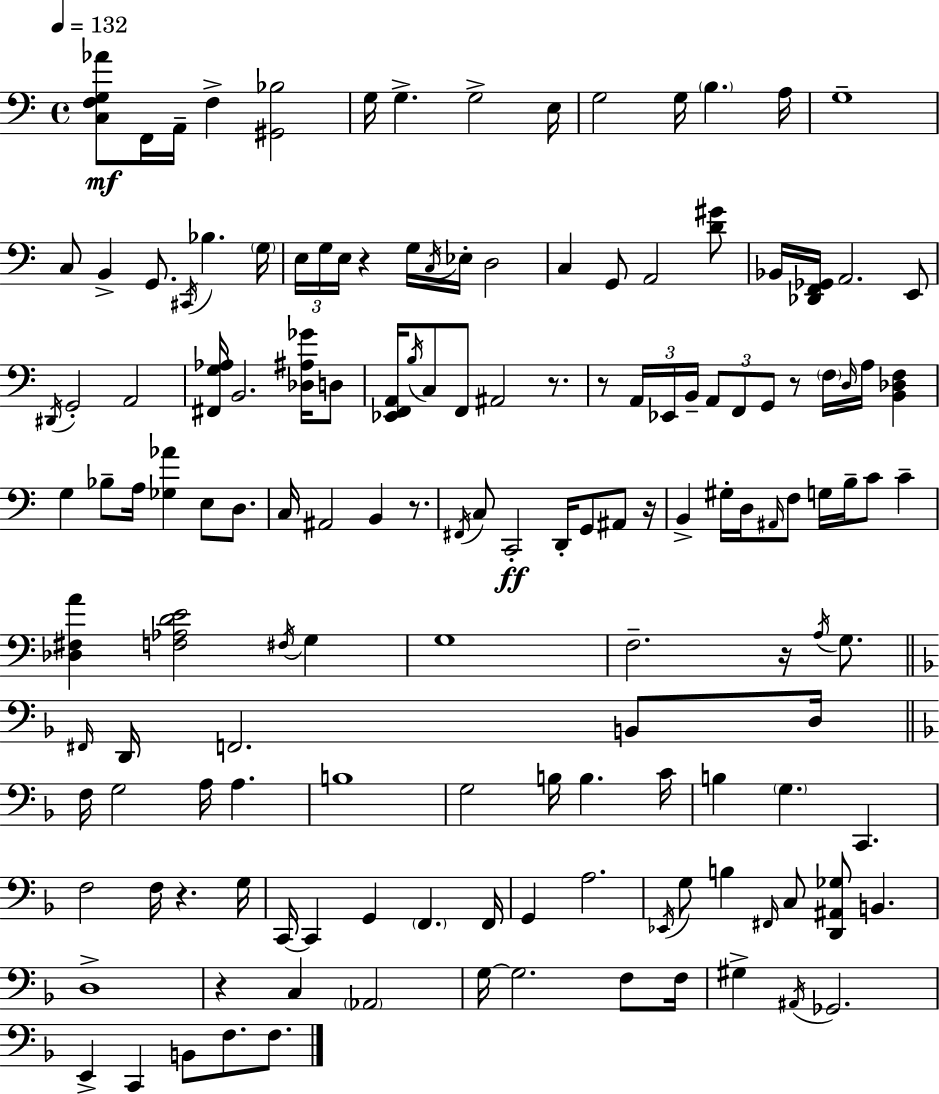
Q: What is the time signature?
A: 4/4